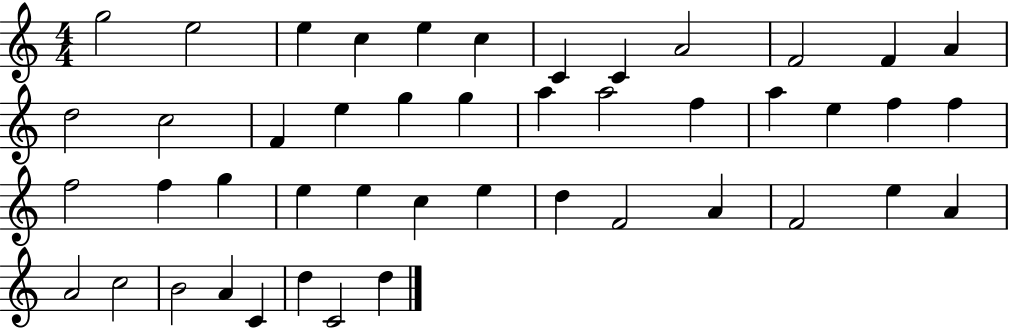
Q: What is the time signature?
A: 4/4